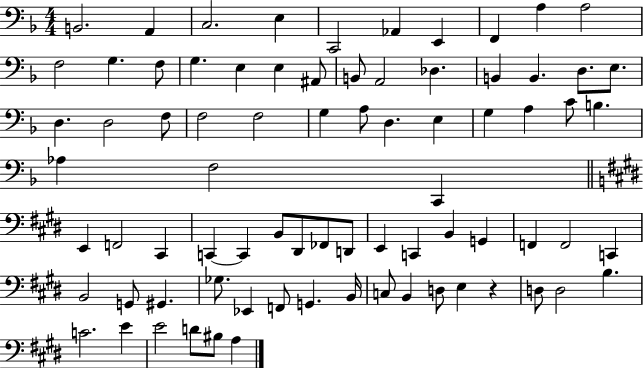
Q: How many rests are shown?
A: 1